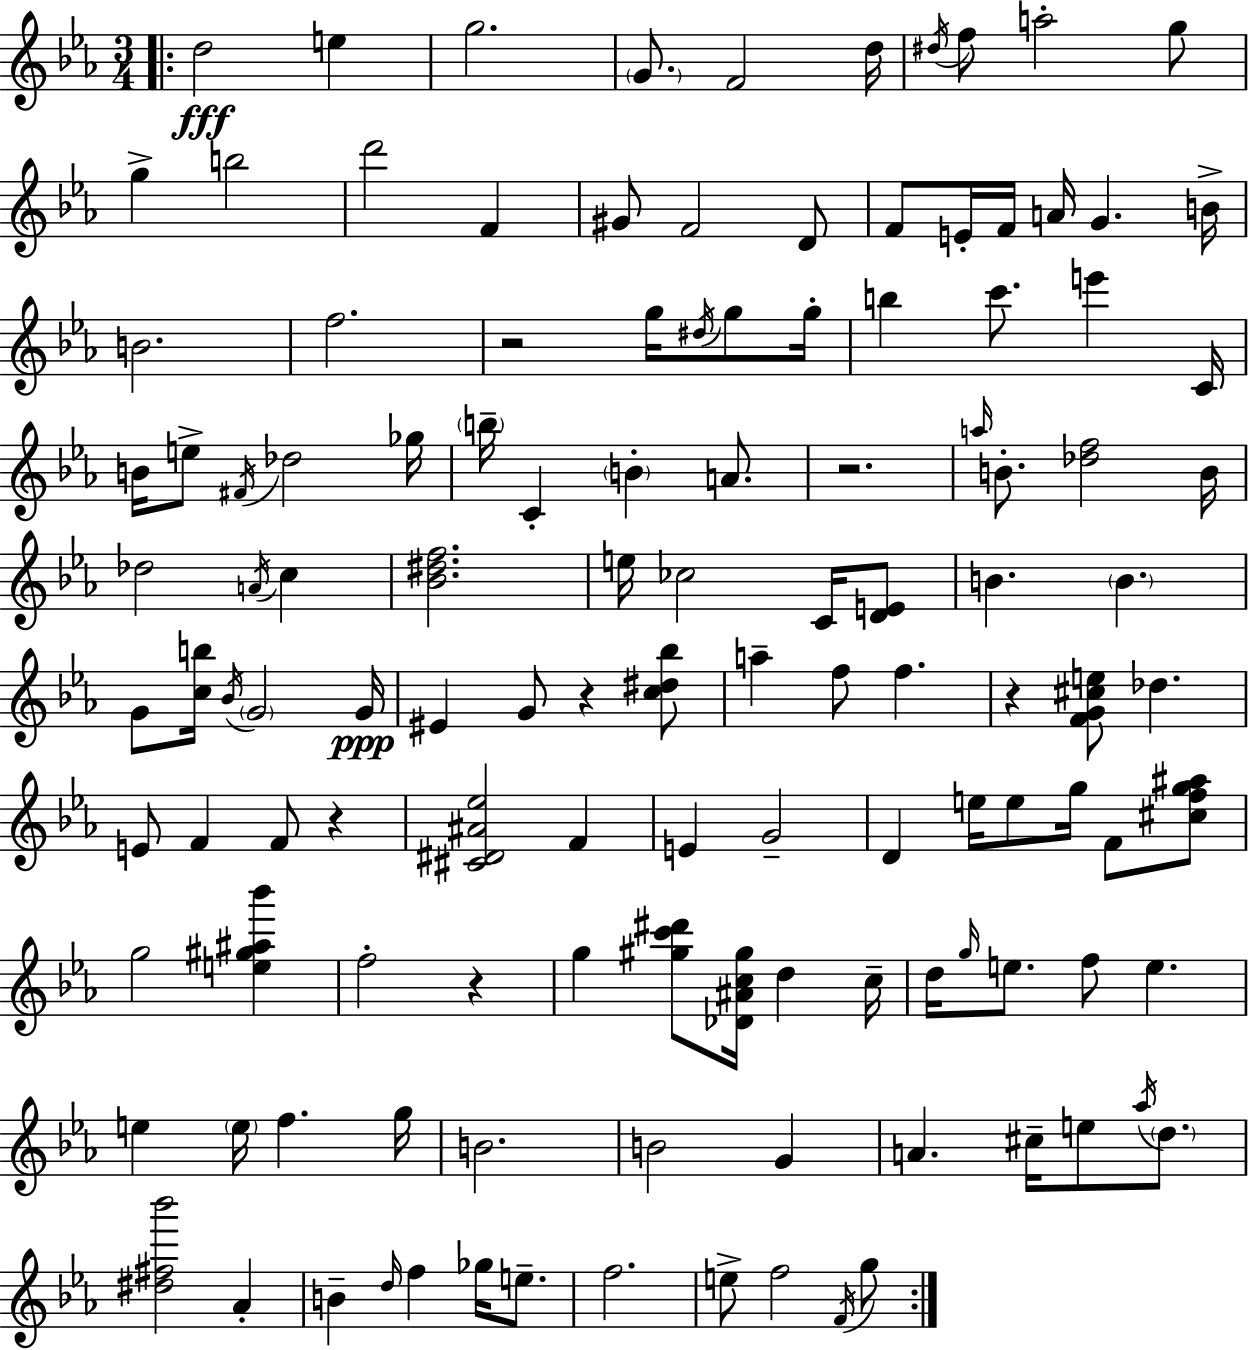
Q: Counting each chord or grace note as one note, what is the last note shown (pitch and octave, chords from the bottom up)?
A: G5